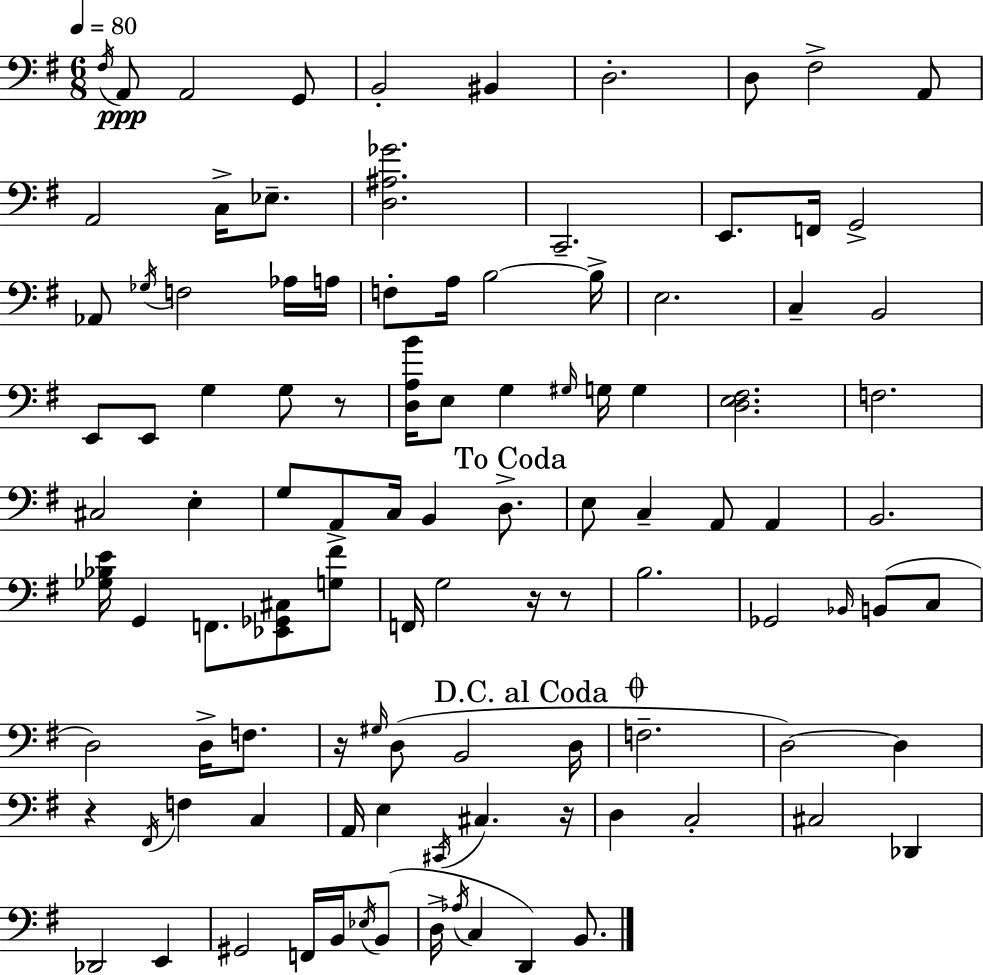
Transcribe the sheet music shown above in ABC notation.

X:1
T:
M:6/8
L:1/8
Q:1/4=80
K:G clef=bass
{/F,/2} !ppp!A,, A,,4 G,, | .B,,4 ^B,,2 | .D,6 | D, !accent!F,4 A,, |
A,,4 !accent!C,/2 !tenuto!_E,3/2 | [D,^A,_G]6 | !tenuto!C,,6 | E,,3/2 =F,,/2 !accent!G,,4 |
_A,, {/_G,/2} =F,4 _A,/2 =A,/2 | .=F, A,/2 B,4- !accent!B,/2 | E,6 | !tenuto!C,2 B,,4 |
E,, E,, G,2 G, z | [D,A,B]/2 E, G,2 {^G,/2} =G,/2 =G,2 | [D,E,F,]6 | =F,6 |
^C,4 .E,2 | G, !accent!A,, C,/2 B,,2 !accent!D,3/2 "^To Coda"| E, !tenuto!C,2 A,, A,,2 | B,,6 |
[_G,_B,E]/2 =G,,2 =F,,3/2 [_E,,_G,,^C,] [=G,^F] | =F,,/2 G,4 z/2 z | B,6 | _G,,4 {_B,,/2} (=B,, C, |
D,4) !accent!D,/2 =F,3/2 | z/2 {^G,/2} (D, B,,4 D,/2 "^D.C. al Coda"| !coda!!tenuto!=F,6 | D,4-) D,2 |
z2 {/F,,/2} =F,2 C,2 | A,,/2 E,2 {/^C,,/2} ^C,3 z/2 | D,2 .C,4 | ^C,4 _D,,2 |
_D,,4 E,,2 | ^G,,4 =F,,/2 B,,/2 {/_E,/2} (B,, | !accent!D,/2 {/_A,/2} C,2 D,,2) B,,3/2 |]